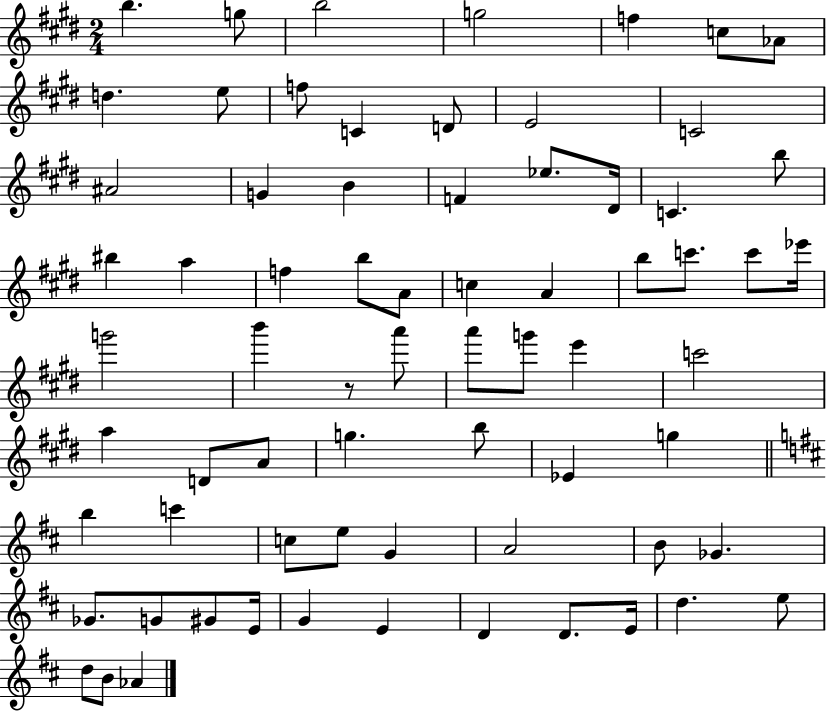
X:1
T:
M:2/4
L:1/8
K:E
b3 =g | b4 | =g4 | =f2 =c _A |
=d3 e | =f =C2 =D | E4 | =C4 |
^A4 | =G2 B2 | =F2 _e3/2 D/2 | =C3 b |
^b2 a2 | =f2 b A | =c2 A2 | b =c'3/2 =c' _e'/2 |
=g'4 | b'2 z a' | a' =g' e'2 | =c'4 |
a2 =D A | =g3 b | _E2 =g2 ||
K:D
b2 =c'2 | =c e G2 | A4 | B _G3 |
_G3/2 =G ^G E/2 | G2 E2 | D2 D3/2 E/2 | d3 e |
d B _A2 |]